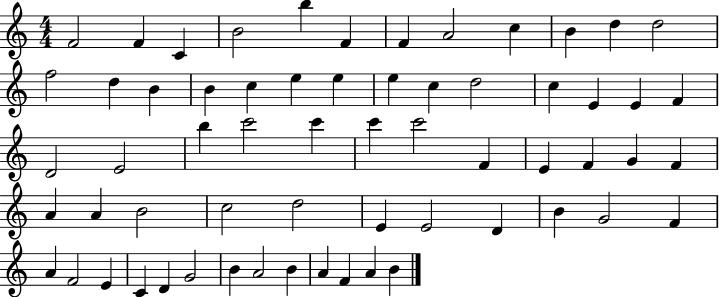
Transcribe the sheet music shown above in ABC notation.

X:1
T:
M:4/4
L:1/8
K:C
F4 F2 C2 | B4 b2 F2 | F2 A4 c2 | B2 d2 d4 |
f4 d2 B2 | B2 c2 e2 e2 | e2 c2 d4 | c2 E2 E2 F2 |
D4 E4 | b2 c'4 c'2 | c'2 c'4 F2 | E2 F2 G2 F2 |
A2 A2 B4 | c4 d4 | E2 E4 D2 | B2 G4 F2 |
A2 F4 E2 | C2 D2 G4 | B2 A4 B2 | A2 F2 A2 B2 |]